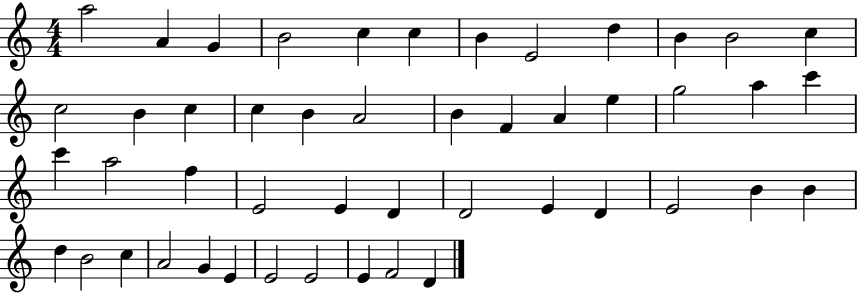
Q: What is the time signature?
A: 4/4